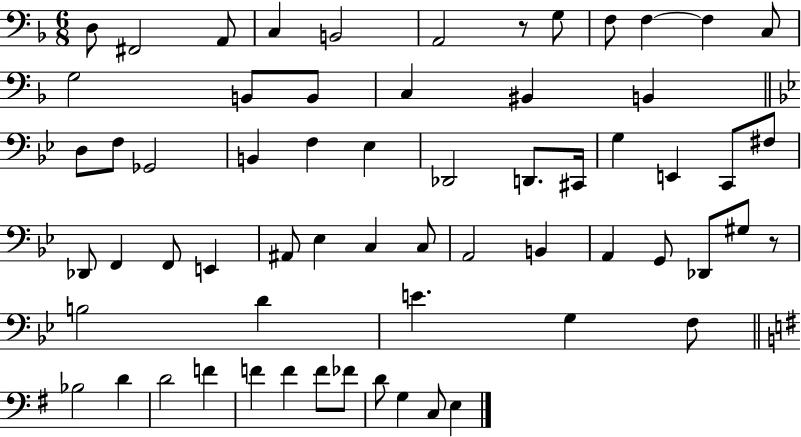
X:1
T:
M:6/8
L:1/8
K:F clef=bass
D, ^F,,4 A,, | C,2 =B,,4 | A,,4 z G, | F, F,2- F,2 C, |
G,4 =B,, =B,, | C,2 ^B,,2 =B,,2 ||
K:Gm clef=bass
D, F, _G,,4 | =B,,2 F,2 E,2 | _D,,4 =D,,3/2 ^C,,/2 | G,2 =E,,2 C,, ^F, |
_D,, F,,2 F,, =E,,2 | ^A,, E,2 C,2 C, | A,,4 =B,,2 | A,,2 G,, _D,, ^G, z |
=B,4 D2 | =E3 G,2 F, ||
K:G clef=bass
_B,4 D2 | D4 =F2 | =F2 =F2 =F _F | D G,2 C, E,2 |]